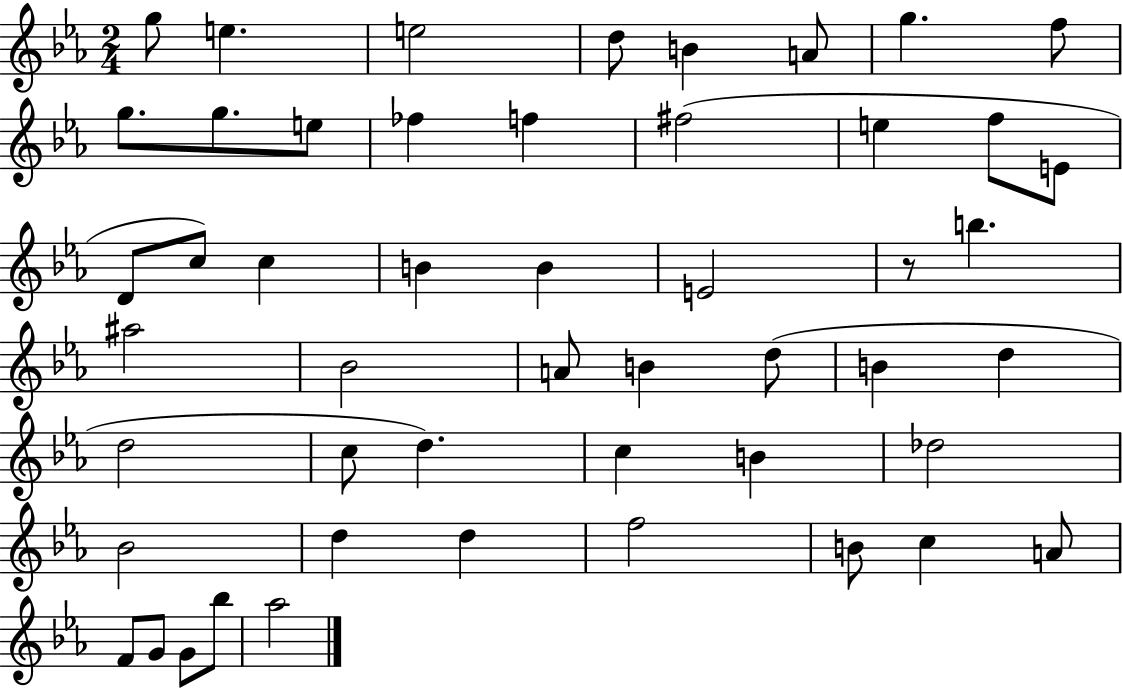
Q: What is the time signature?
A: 2/4